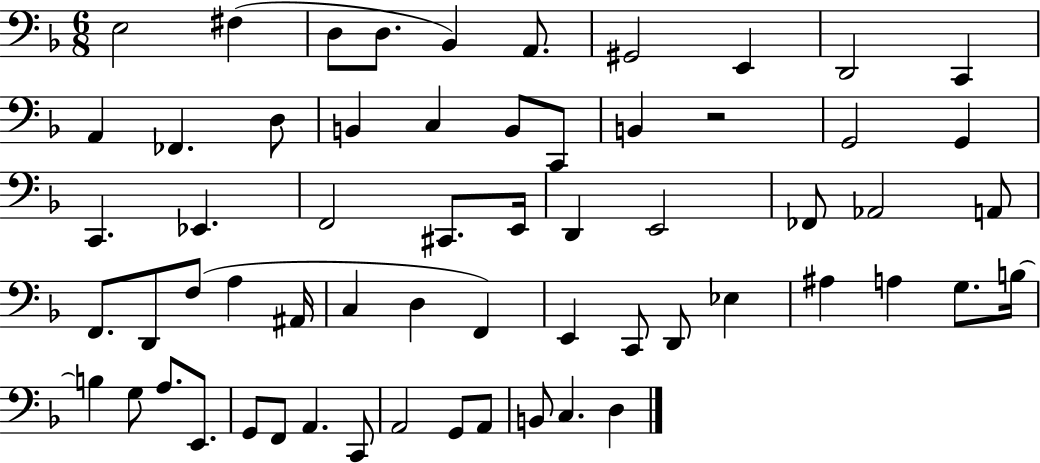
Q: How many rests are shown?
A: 1